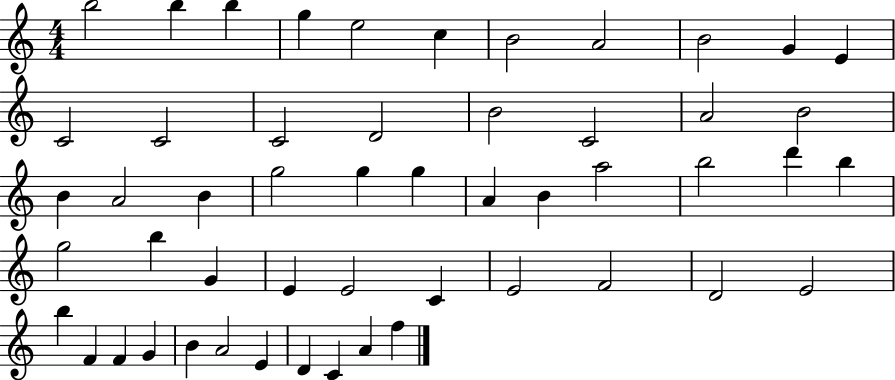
{
  \clef treble
  \numericTimeSignature
  \time 4/4
  \key c \major
  b''2 b''4 b''4 | g''4 e''2 c''4 | b'2 a'2 | b'2 g'4 e'4 | \break c'2 c'2 | c'2 d'2 | b'2 c'2 | a'2 b'2 | \break b'4 a'2 b'4 | g''2 g''4 g''4 | a'4 b'4 a''2 | b''2 d'''4 b''4 | \break g''2 b''4 g'4 | e'4 e'2 c'4 | e'2 f'2 | d'2 e'2 | \break b''4 f'4 f'4 g'4 | b'4 a'2 e'4 | d'4 c'4 a'4 f''4 | \bar "|."
}